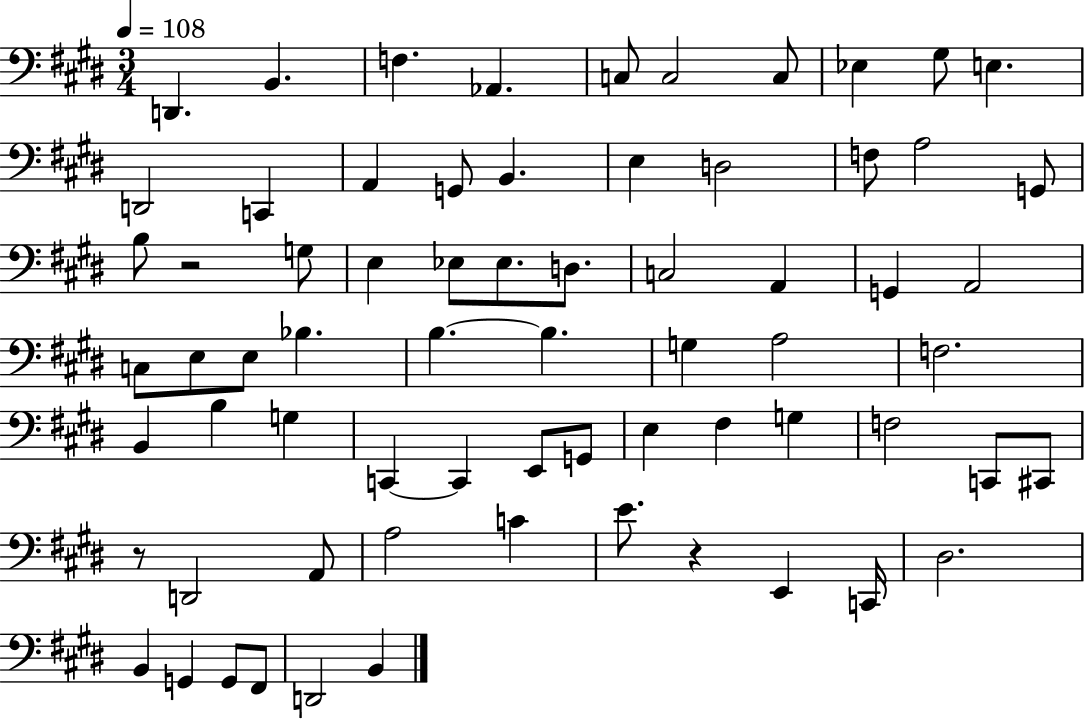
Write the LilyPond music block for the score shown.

{
  \clef bass
  \numericTimeSignature
  \time 3/4
  \key e \major
  \tempo 4 = 108
  d,4. b,4. | f4. aes,4. | c8 c2 c8 | ees4 gis8 e4. | \break d,2 c,4 | a,4 g,8 b,4. | e4 d2 | f8 a2 g,8 | \break b8 r2 g8 | e4 ees8 ees8. d8. | c2 a,4 | g,4 a,2 | \break c8 e8 e8 bes4. | b4.~ b4. | g4 a2 | f2. | \break b,4 b4 g4 | c,4~ c,4 e,8 g,8 | e4 fis4 g4 | f2 c,8 cis,8 | \break r8 d,2 a,8 | a2 c'4 | e'8. r4 e,4 c,16 | dis2. | \break b,4 g,4 g,8 fis,8 | d,2 b,4 | \bar "|."
}